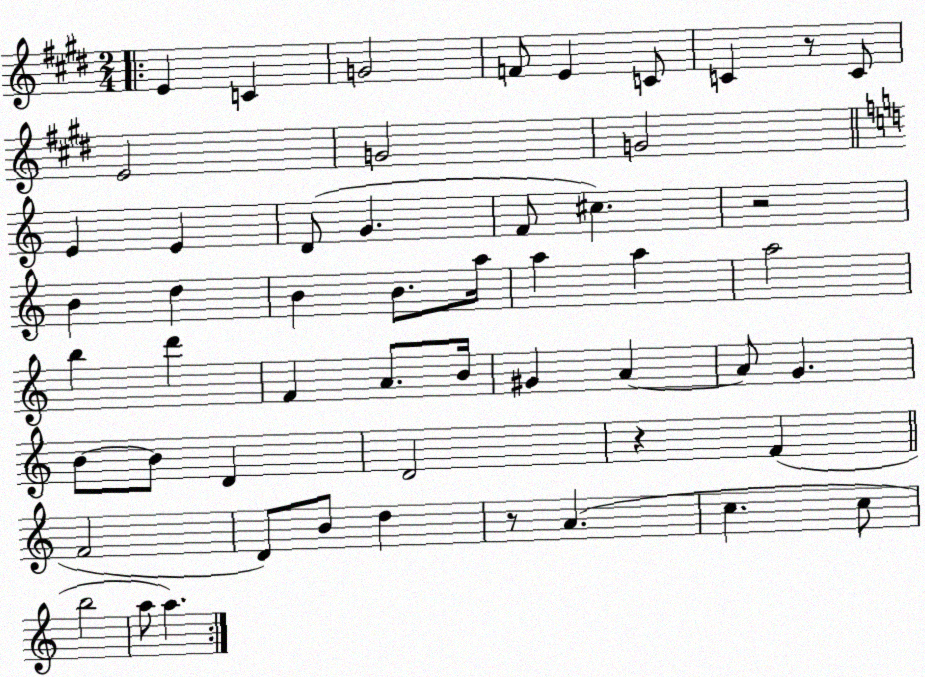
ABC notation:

X:1
T:
M:2/4
L:1/8
K:E
|: E2 =C2 | =G4 | =F E2 =C | =C2 z =C |
E4 | =G4 | =G4 ||
K:C
E2 E2 | (D G3 | F ^c3) | z4 |
B2 d2 | B2 B3/2 a/2 | a2 a2 | a4 |
b2 d'2 | F2 A3/2 B/2 | ^G2 A2- | A G3 |
B- B D2 | D4 | z2 (F2 ||
K:C
F4 | D) B d2 | z (A3 | c3 c |
b4 | a a3) :|